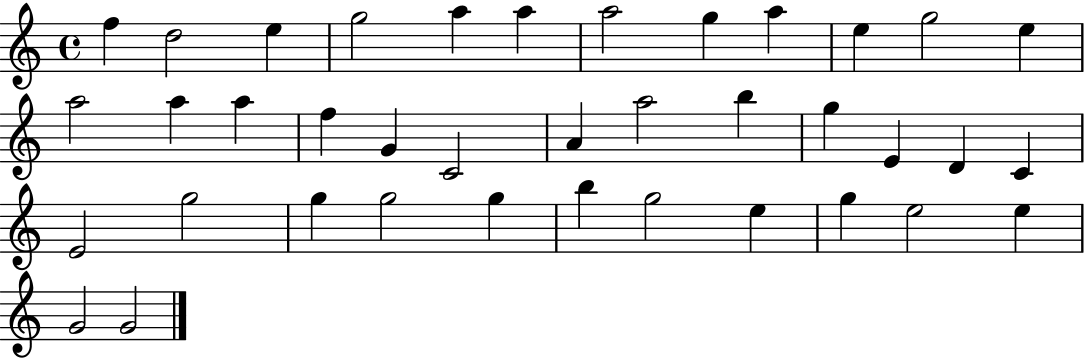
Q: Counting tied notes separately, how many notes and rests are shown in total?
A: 38